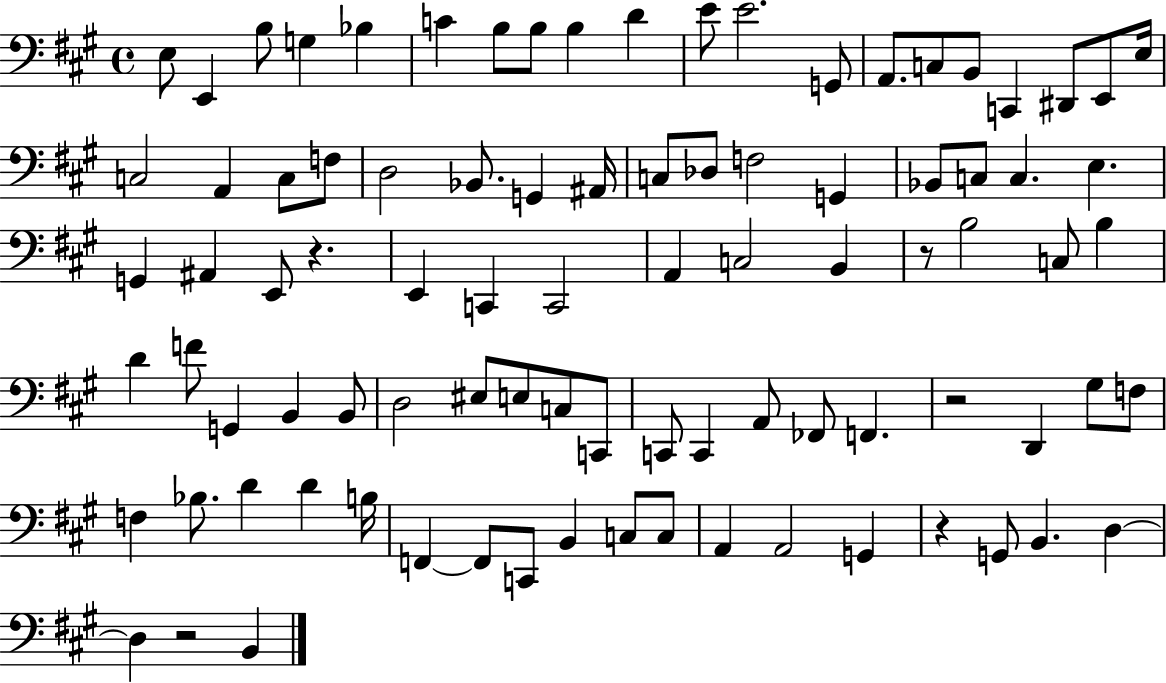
{
  \clef bass
  \time 4/4
  \defaultTimeSignature
  \key a \major
  e8 e,4 b8 g4 bes4 | c'4 b8 b8 b4 d'4 | e'8 e'2. g,8 | a,8. c8 b,8 c,4 dis,8 e,8 e16 | \break c2 a,4 c8 f8 | d2 bes,8. g,4 ais,16 | c8 des8 f2 g,4 | bes,8 c8 c4. e4. | \break g,4 ais,4 e,8 r4. | e,4 c,4 c,2 | a,4 c2 b,4 | r8 b2 c8 b4 | \break d'4 f'8 g,4 b,4 b,8 | d2 eis8 e8 c8 c,8 | c,8 c,4 a,8 fes,8 f,4. | r2 d,4 gis8 f8 | \break f4 bes8. d'4 d'4 b16 | f,4~ f,8 c,8 b,4 c8 c8 | a,4 a,2 g,4 | r4 g,8 b,4. d4~ | \break d4 r2 b,4 | \bar "|."
}